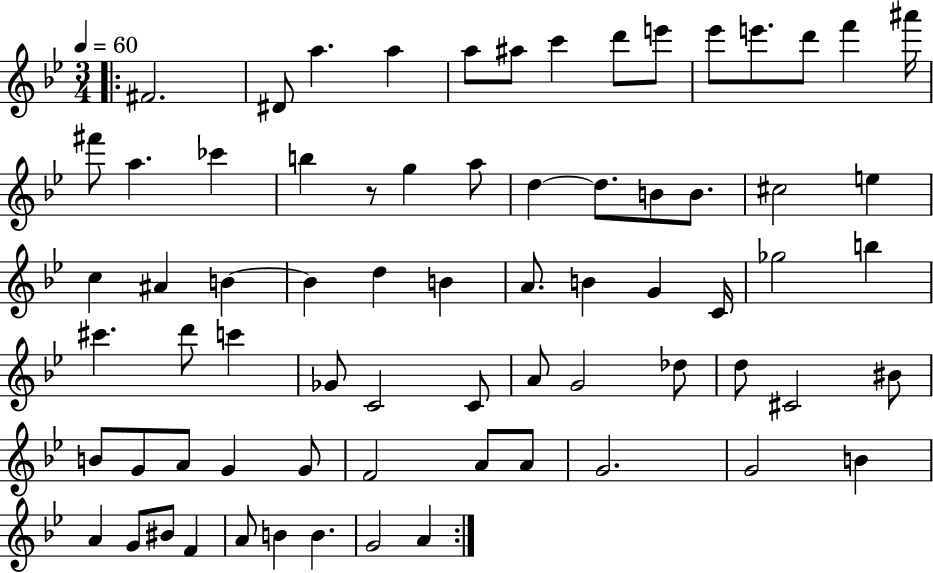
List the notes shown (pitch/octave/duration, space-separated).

F#4/h. D#4/e A5/q. A5/q A5/e A#5/e C6/q D6/e E6/e Eb6/e E6/e. D6/e F6/q A#6/s F#6/e A5/q. Cb6/q B5/q R/e G5/q A5/e D5/q D5/e. B4/e B4/e. C#5/h E5/q C5/q A#4/q B4/q B4/q D5/q B4/q A4/e. B4/q G4/q C4/s Gb5/h B5/q C#6/q. D6/e C6/q Gb4/e C4/h C4/e A4/e G4/h Db5/e D5/e C#4/h B#4/e B4/e G4/e A4/e G4/q G4/e F4/h A4/e A4/e G4/h. G4/h B4/q A4/q G4/e B#4/e F4/q A4/e B4/q B4/q. G4/h A4/q